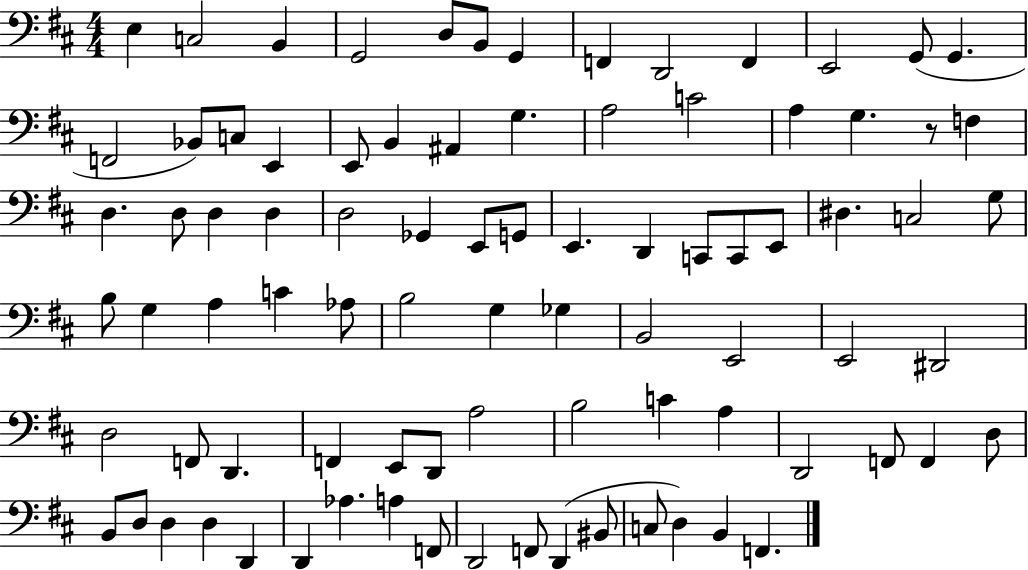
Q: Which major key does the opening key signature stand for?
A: D major